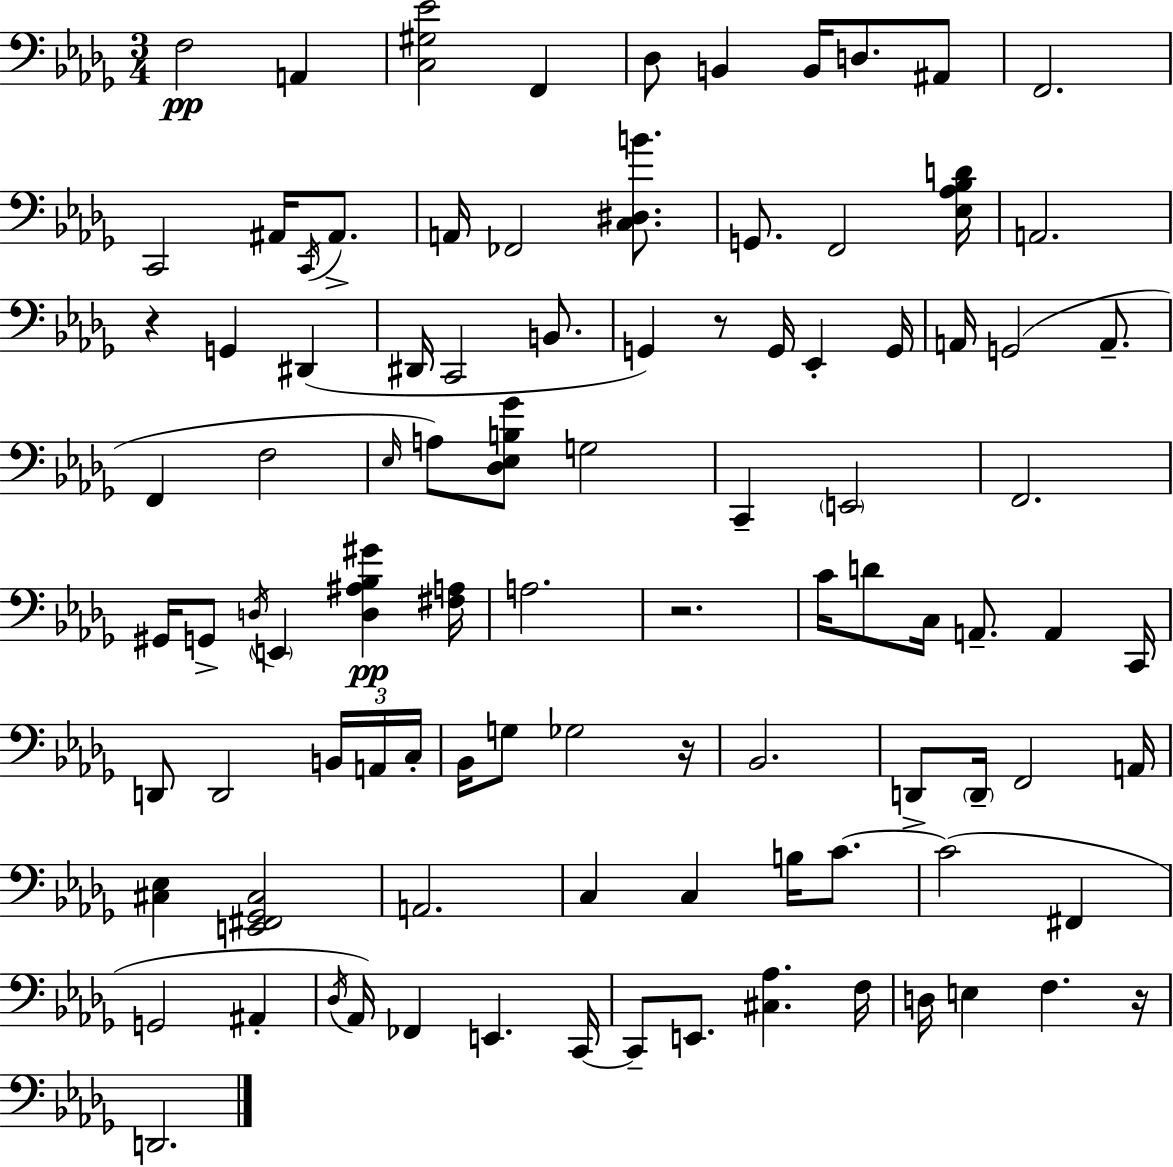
F3/h A2/q [C3,G#3,Eb4]/h F2/q Db3/e B2/q B2/s D3/e. A#2/e F2/h. C2/h A#2/s {C2/s} A#2/e. A2/s Fb2/h [C3,D#3,B4]/e. G2/e. F2/h [Eb3,Ab3,Bb3,D4]/s A2/h. R/q G2/q D#2/q D#2/s C2/h B2/e. G2/q R/e G2/s Eb2/q G2/s A2/s G2/h A2/e. F2/q F3/h {Eb3/s} A3/e [Db3,Eb3,B3,Gb4]/e G3/h C2/q E2/h F2/h. G#2/s G2/e {D3/s} E2/q [D3,A#3,Bb3,G#4]/q [F#3,A3]/s A3/h. R/h. C4/s D4/e C3/s A2/e. A2/q C2/s D2/e D2/h 3(B2/s A2/s C3/s) Bb2/s G3/e Gb3/h R/s Bb2/h. D2/e D2/s F2/h A2/s [C#3,Eb3]/q [E2,F#2,Gb2,C#3]/h A2/h. C3/q C3/q B3/s C4/e. C4/h F#2/q G2/h A#2/q {Db3/s} Ab2/s Fb2/q E2/q. C2/s C2/e E2/e. [C#3,Ab3]/q. F3/s D3/s E3/q F3/q. R/s D2/h.